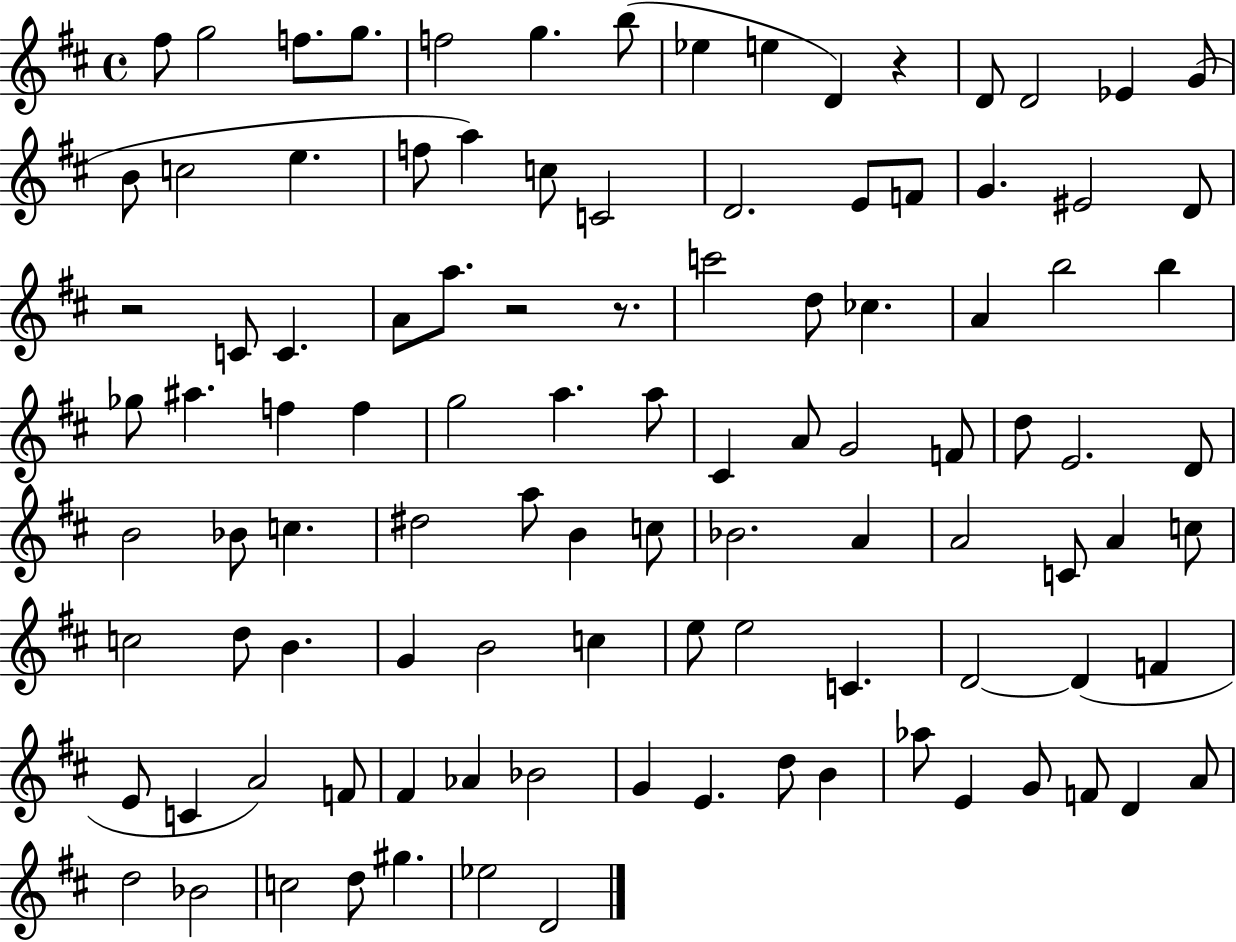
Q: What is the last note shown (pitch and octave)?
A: D4